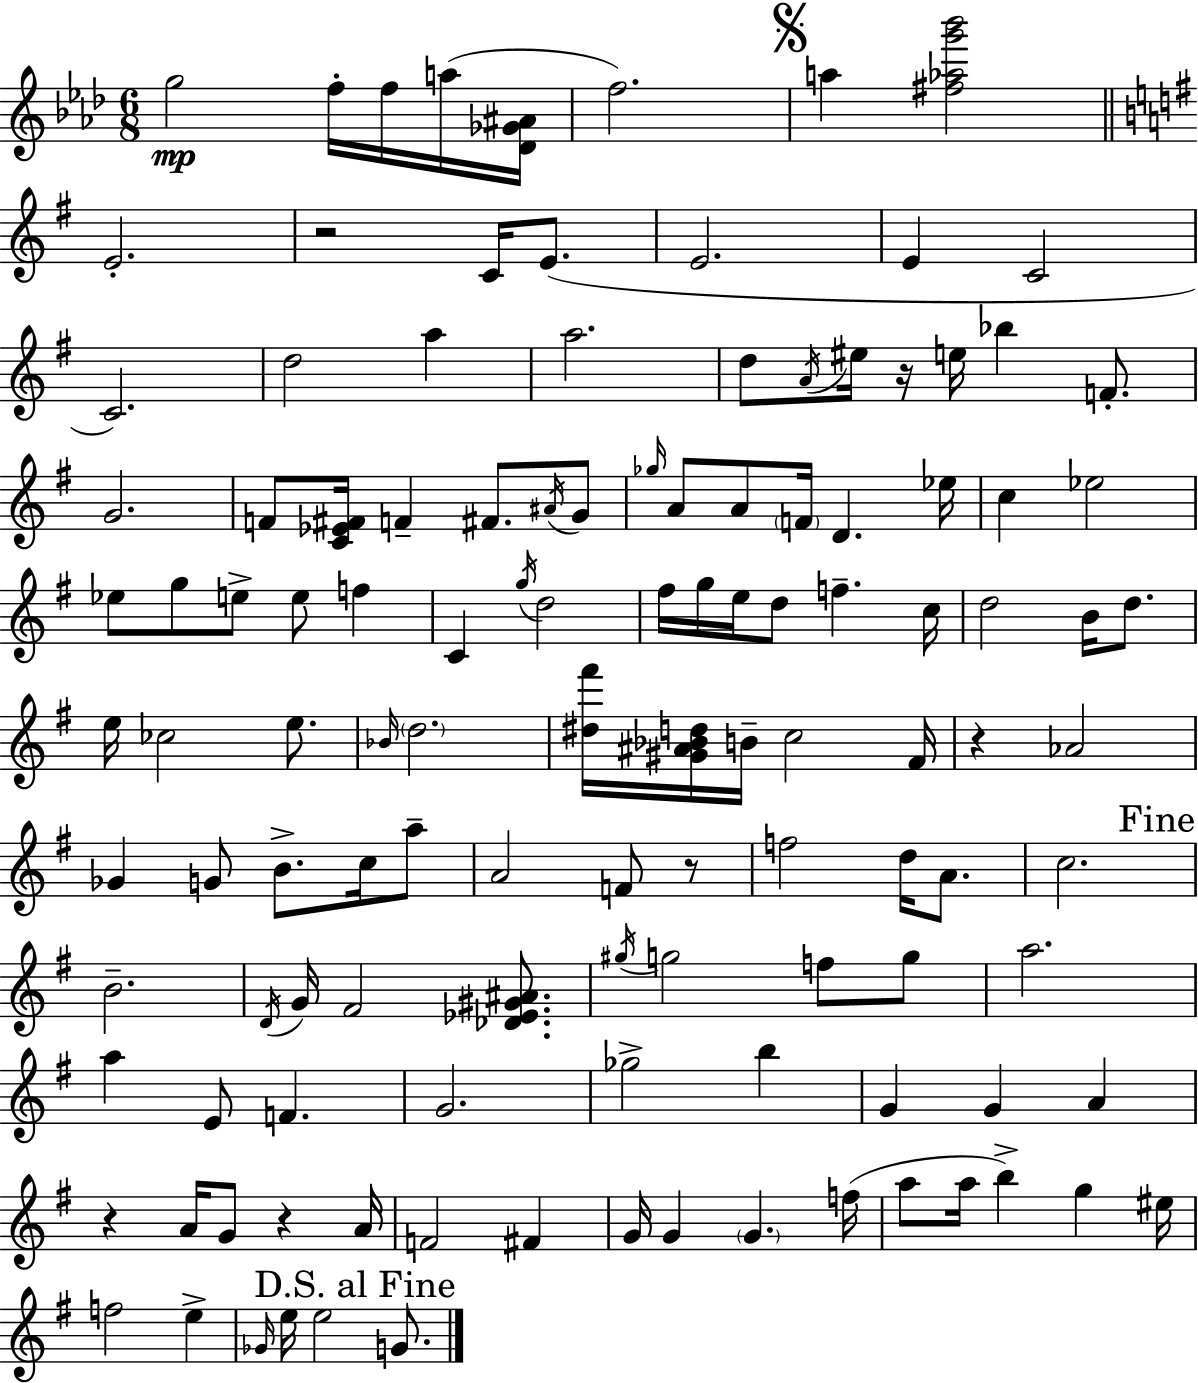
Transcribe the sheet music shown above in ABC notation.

X:1
T:
M:6/8
L:1/8
K:Fm
!mp!g4 .f/2 f/2 (=a/2 [D_G^A]/2 | f6) !segno!| =a2 [^f_ag'b']4 ||
K:G
.E6 | z4 C/2 (E3/2 | E6 | E2 C4 |
C6) | d4 a2 | a6 | d {/A/2} ^e/2 z/2 =e/2 _b2 .=F3/2 |
G6 | =F [C_E^F]/2 !tenuto!=F2 ^F3/2 {/^A/2} G | {_g/2} A A =F/2 D3 _e/2 | c2 _e4 |
_e g !accent!=e =e =f2 | C2 {/g/2} d4 | f/2 g/2 e/2 d !tenuto!=f3 c/2 | d4 B/2 d3/2 |
e/2 _c4 e3/2 | {_B/2} d6 | [^df']/2 [^G^A_B=d]/2 !tenuto!=B/2 c4 F/2 | z2 _A4 |
_G2 =G !accent!B3/2 c/2 !tenuto!a | A4 =F z | =f4 d/2 A3/2 | c6 "^Fine"|
!tenuto!B6 | {/D/2} G/2 F4 [_D_E^G^A]3/2 | {/^g/2} =g4 =f =g | a6 |
a2 E =F3 | G6 | !accent!_g4 b2 | G2 G2 A2 |
z2 A/2 G z2 A/2 | =F4 ^F2 | G/2 G2 G3 (=f/2 | a a/2 !accent!b2) g2 ^e/2 |
=f4 !accent!e2 | {_G/2} e/2 e4 =G3/2 "^D.S. al Fine"|]